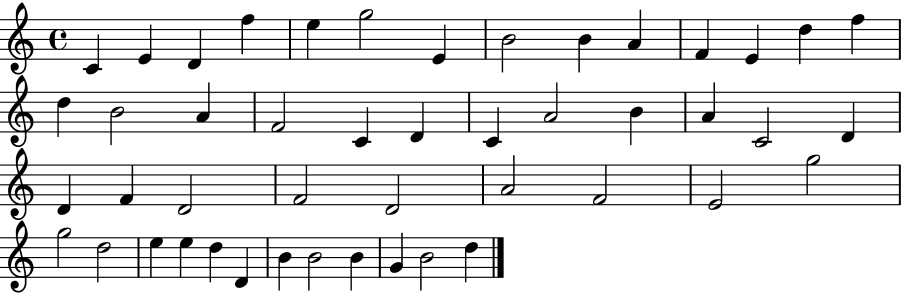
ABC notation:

X:1
T:
M:C
L:1/8
K:C
C2 E2 D2 f2 | e2 g4 E2 | B4 B2 A2 | F2 E2 d2 f2 |
d2 B4 A2 | F4 C2 D2 | C2 A4 B2 | A2 C4 D2 |
D2 F2 D4 | F4 D4 | A4 F4 | E4 g4 |
g4 d4 | e2 e2 d2 D2 | B2 B4 B2 | G2 B4 d2 |]